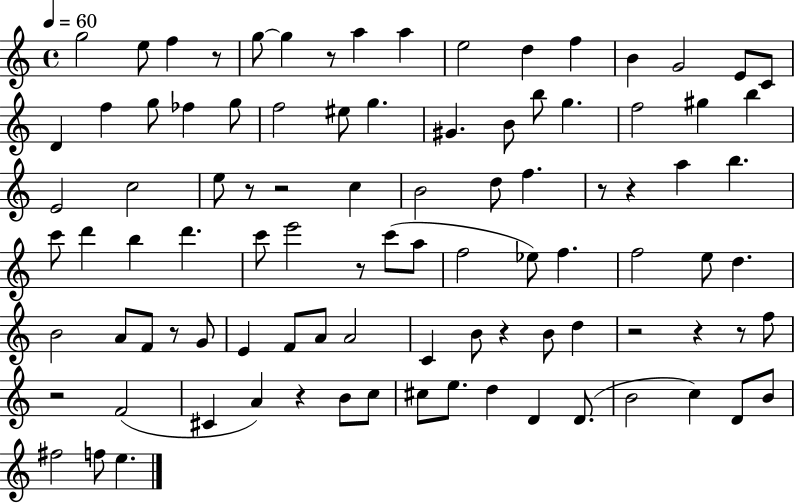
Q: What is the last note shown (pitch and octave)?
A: E5